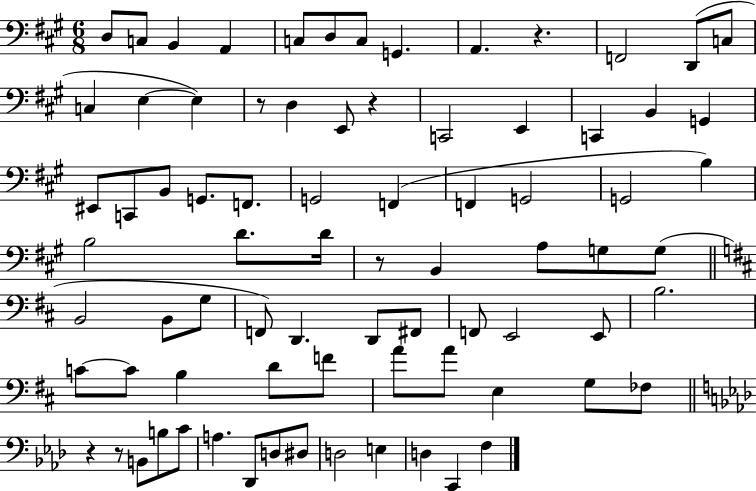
{
  \clef bass
  \numericTimeSignature
  \time 6/8
  \key a \major
  d8 c8 b,4 a,4 | c8 d8 c8 g,4. | a,4. r4. | f,2 d,8( c8 | \break c4 e4~ e4) | r8 d4 e,8 r4 | c,2 e,4 | c,4 b,4 g,4 | \break eis,8 c,8 b,8 g,8. f,8. | g,2 f,4( | f,4 g,2 | g,2 b4) | \break b2 d'8. d'16 | r8 b,4 a8 g8 g8( | \bar "||" \break \key b \minor b,2 b,8 g8 | f,8) d,4. d,8 fis,8 | f,8 e,2 e,8 | b2. | \break c'8~ c'8 b4 d'8 f'8 | a'8 a'8 e4 g8 fes8 | \bar "||" \break \key aes \major r4 r8 b,8 b8 c'8 | a4. des,8 d8 dis8 | d2 e4 | d4 c,4 f4 | \break \bar "|."
}